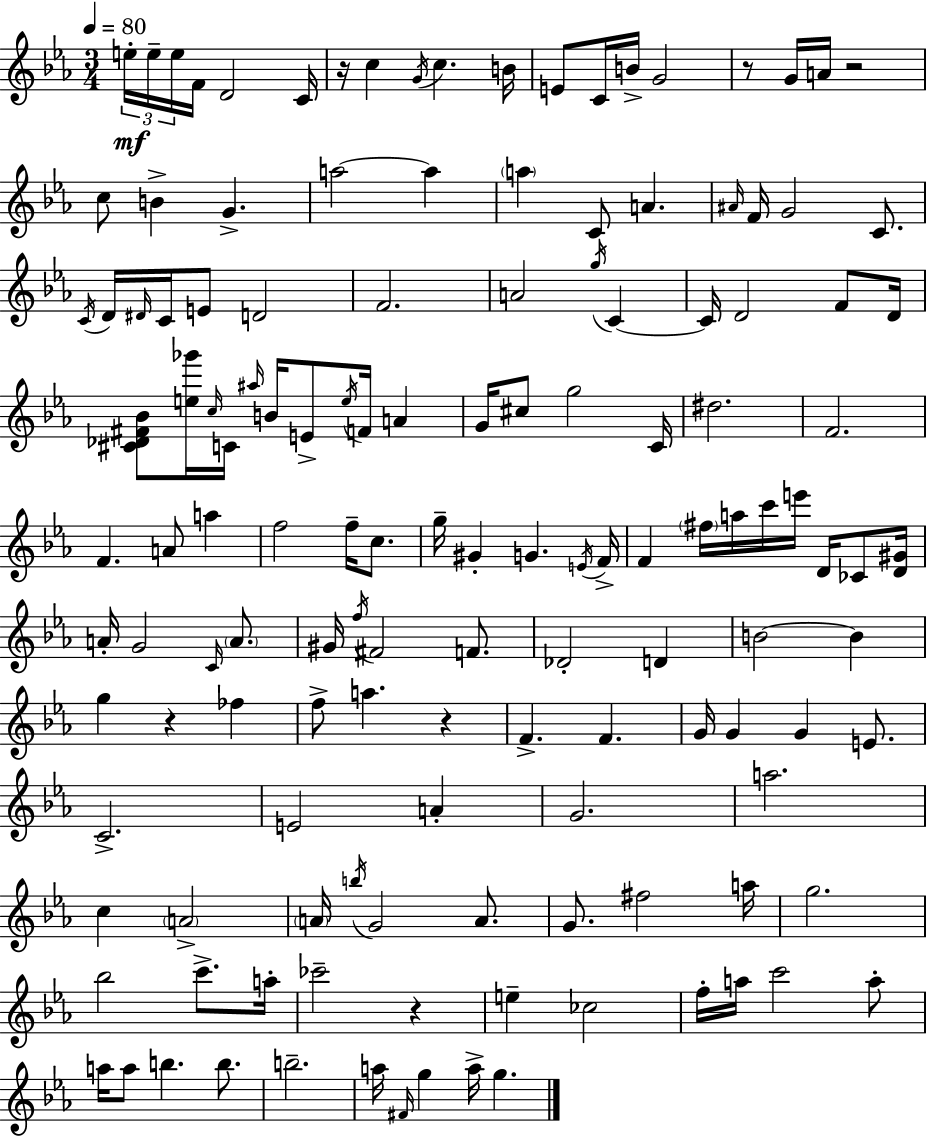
3(E5/s E5/s E5/s) F4/s D4/h C4/s R/s C5/q {G4/s} C5/q. B4/s E4/e C4/s B4/s G4/h R/e G4/s A4/s R/h C5/e B4/q G4/q. A5/h A5/q A5/q C4/e A4/q. {A#4/s} F4/s G4/h C4/e. {C4/s} D4/s {D#4/s} C4/s E4/e D4/h F4/h. A4/h {G5/s} C4/q C4/s D4/h F4/e D4/s [C#4,Db4,F#4,Bb4]/e [E5,Gb6]/s {C5/s} C4/s {A#5/s} B4/s E4/e {E5/s} F4/s A4/q G4/s C#5/e G5/h C4/s D#5/h. F4/h. F4/q. A4/e A5/q F5/h F5/s C5/e. G5/s G#4/q G4/q. {E4/s} F4/s F4/q F#5/s A5/s C6/s E6/s D4/s Cb4/e [D4,G#4]/s A4/s G4/h {C4/s} A4/e. G#4/s {F5/s} F#4/h F4/e. Db4/h D4/q B4/h B4/q G5/q R/q Fb5/q F5/e A5/q. R/q F4/q. F4/q. G4/s G4/q G4/q E4/e. C4/h. E4/h A4/q G4/h. A5/h. C5/q A4/h A4/s {B5/s} G4/h A4/e. G4/e. F#5/h A5/s G5/h. Bb5/h C6/e. A5/s Cb6/h R/q E5/q Cb5/h F5/s A5/s C6/h A5/e A5/s A5/e B5/q. B5/e. B5/h. A5/s {F#4/s} G5/q A5/s G5/q.